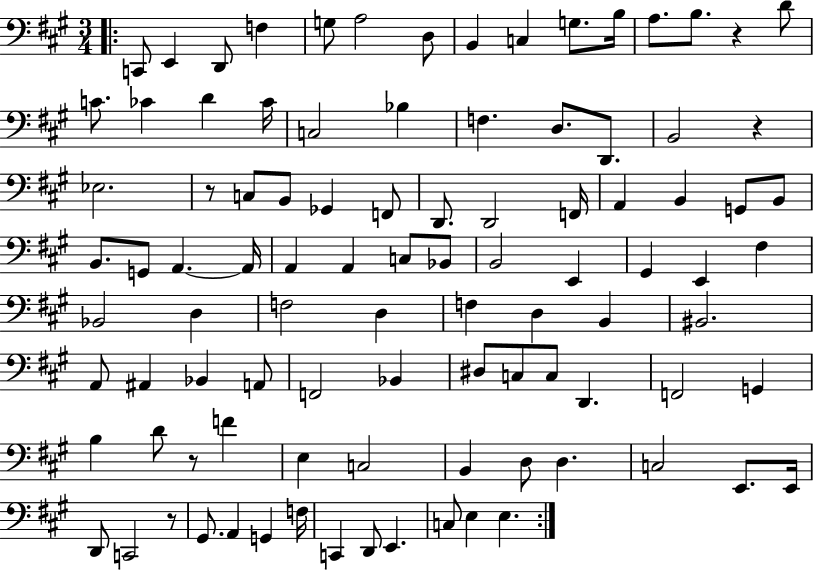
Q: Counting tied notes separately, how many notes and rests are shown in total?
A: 97